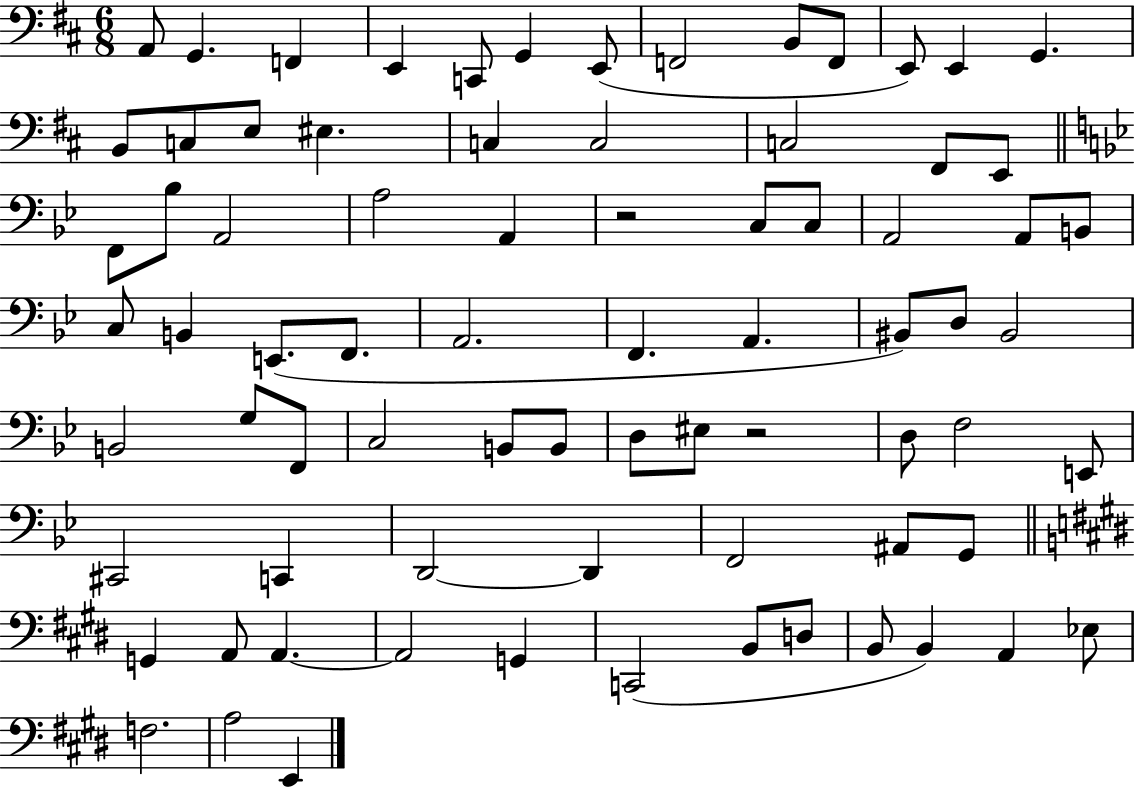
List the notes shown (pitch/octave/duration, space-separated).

A2/e G2/q. F2/q E2/q C2/e G2/q E2/e F2/h B2/e F2/e E2/e E2/q G2/q. B2/e C3/e E3/e E#3/q. C3/q C3/h C3/h F#2/e E2/e F2/e Bb3/e A2/h A3/h A2/q R/h C3/e C3/e A2/h A2/e B2/e C3/e B2/q E2/e. F2/e. A2/h. F2/q. A2/q. B#2/e D3/e B#2/h B2/h G3/e F2/e C3/h B2/e B2/e D3/e E#3/e R/h D3/e F3/h E2/e C#2/h C2/q D2/h D2/q F2/h A#2/e G2/e G2/q A2/e A2/q. A2/h G2/q C2/h B2/e D3/e B2/e B2/q A2/q Eb3/e F3/h. A3/h E2/q